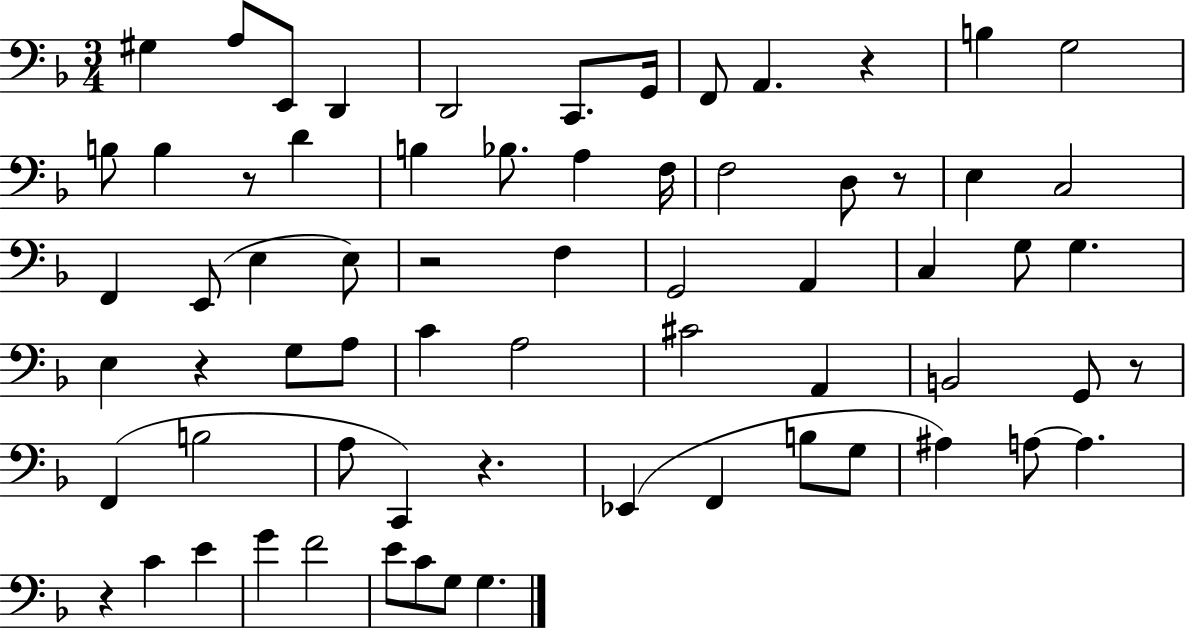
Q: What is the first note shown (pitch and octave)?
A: G#3